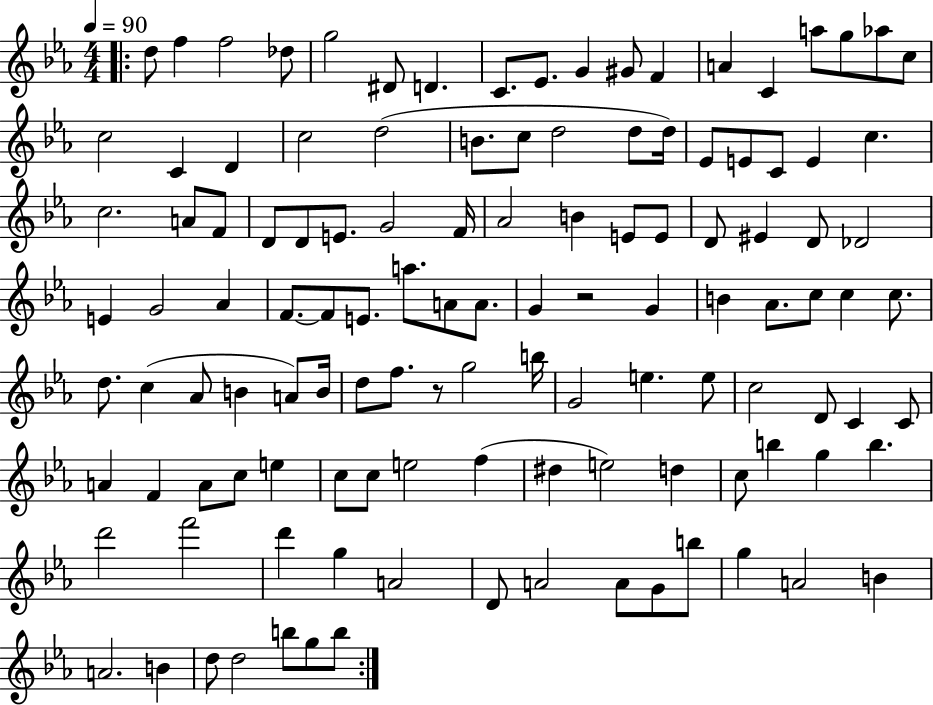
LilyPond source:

{
  \clef treble
  \numericTimeSignature
  \time 4/4
  \key ees \major
  \tempo 4 = 90
  \repeat volta 2 { \bar ".|:" d''8 f''4 f''2 des''8 | g''2 dis'8 d'4. | c'8. ees'8. g'4 gis'8 f'4 | a'4 c'4 a''8 g''8 aes''8 c''8 | \break c''2 c'4 d'4 | c''2 d''2( | b'8. c''8 d''2 d''8 d''16) | ees'8 e'8 c'8 e'4 c''4. | \break c''2. a'8 f'8 | d'8 d'8 e'8. g'2 f'16 | aes'2 b'4 e'8 e'8 | d'8 eis'4 d'8 des'2 | \break e'4 g'2 aes'4 | f'8.~ f'8 e'8. a''8. a'8 a'8. | g'4 r2 g'4 | b'4 aes'8. c''8 c''4 c''8. | \break d''8. c''4( aes'8 b'4 a'8) b'16 | d''8 f''8. r8 g''2 b''16 | g'2 e''4. e''8 | c''2 d'8 c'4 c'8 | \break a'4 f'4 a'8 c''8 e''4 | c''8 c''8 e''2 f''4( | dis''4 e''2) d''4 | c''8 b''4 g''4 b''4. | \break d'''2 f'''2 | d'''4 g''4 a'2 | d'8 a'2 a'8 g'8 b''8 | g''4 a'2 b'4 | \break a'2. b'4 | d''8 d''2 b''8 g''8 b''8 | }
}